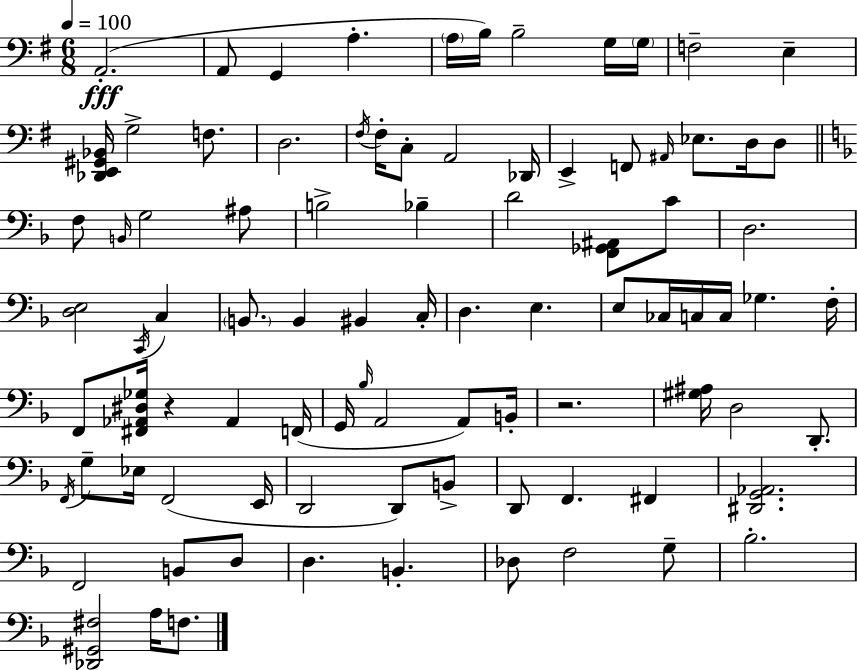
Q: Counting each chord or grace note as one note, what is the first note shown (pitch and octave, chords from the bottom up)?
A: A2